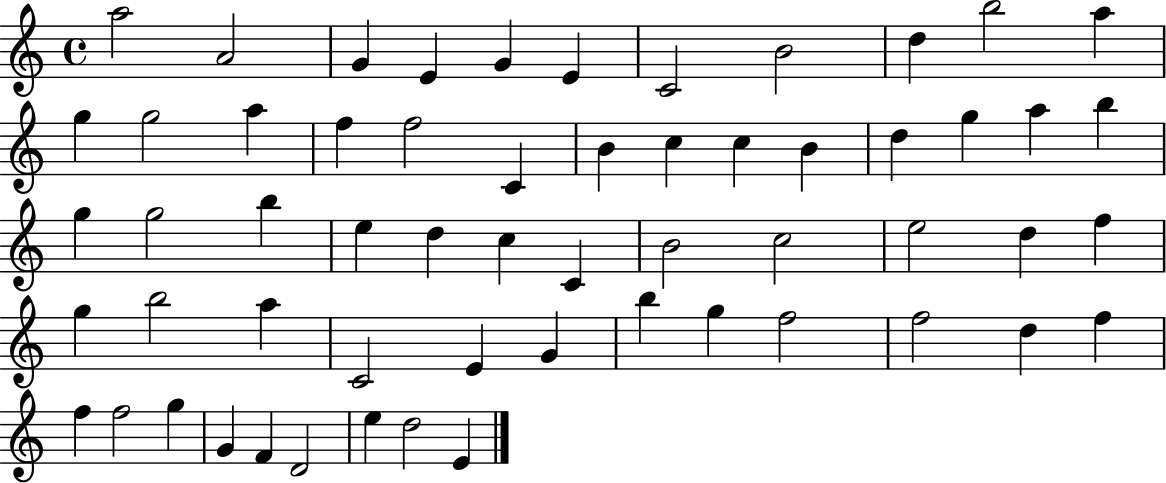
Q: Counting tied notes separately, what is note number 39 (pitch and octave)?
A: B5